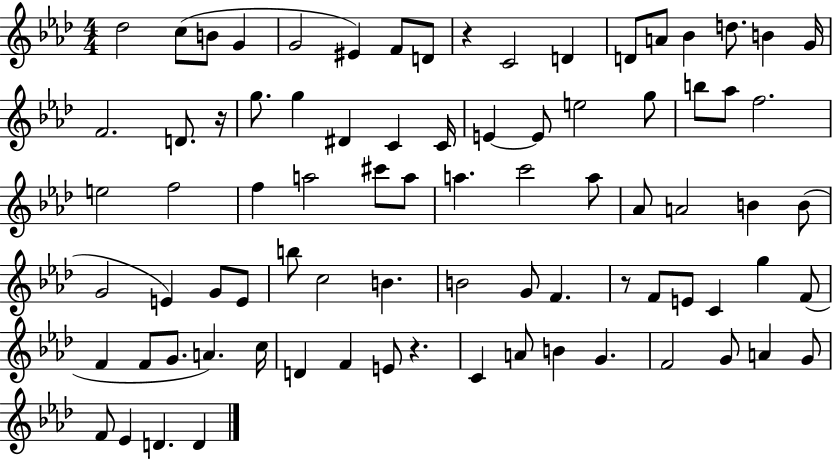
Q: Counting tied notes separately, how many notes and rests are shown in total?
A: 82